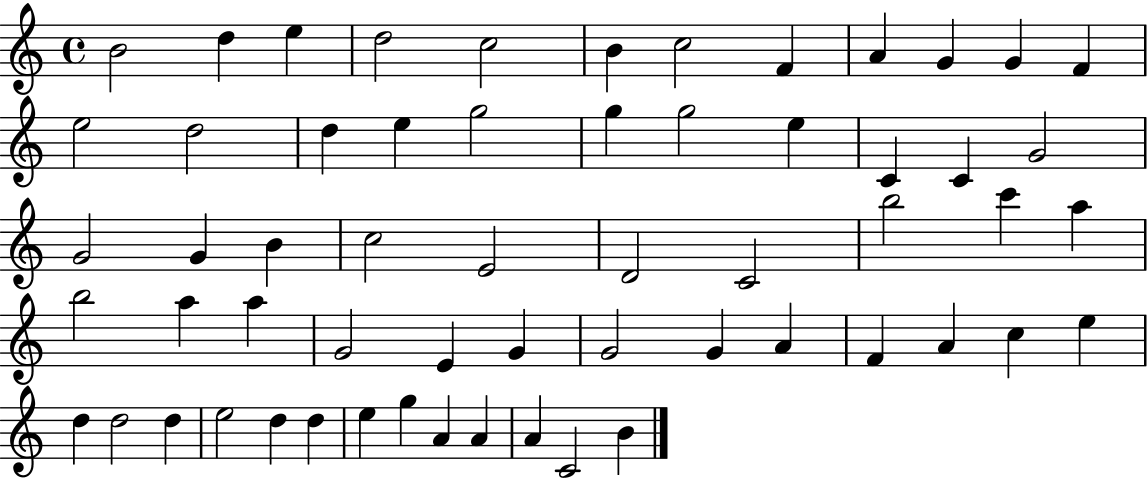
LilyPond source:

{
  \clef treble
  \time 4/4
  \defaultTimeSignature
  \key c \major
  b'2 d''4 e''4 | d''2 c''2 | b'4 c''2 f'4 | a'4 g'4 g'4 f'4 | \break e''2 d''2 | d''4 e''4 g''2 | g''4 g''2 e''4 | c'4 c'4 g'2 | \break g'2 g'4 b'4 | c''2 e'2 | d'2 c'2 | b''2 c'''4 a''4 | \break b''2 a''4 a''4 | g'2 e'4 g'4 | g'2 g'4 a'4 | f'4 a'4 c''4 e''4 | \break d''4 d''2 d''4 | e''2 d''4 d''4 | e''4 g''4 a'4 a'4 | a'4 c'2 b'4 | \break \bar "|."
}